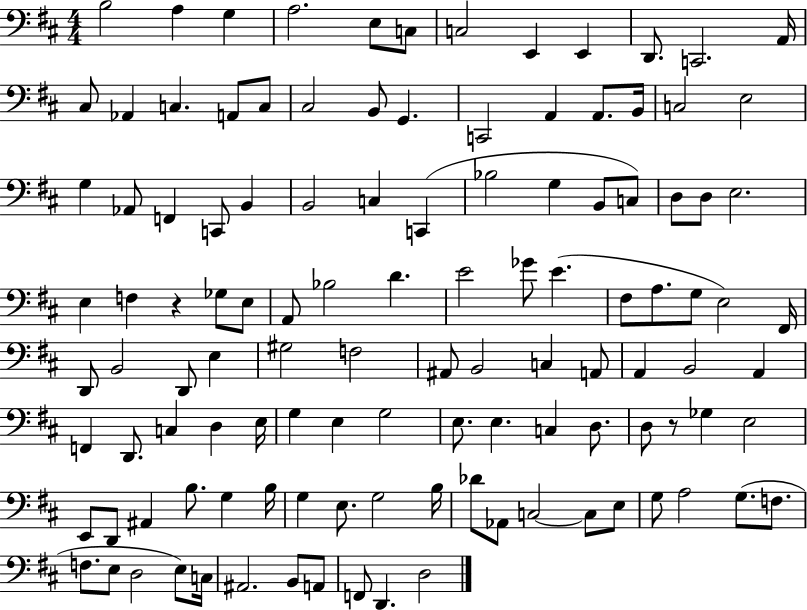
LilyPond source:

{
  \clef bass
  \numericTimeSignature
  \time 4/4
  \key d \major
  b2 a4 g4 | a2. e8 c8 | c2 e,4 e,4 | d,8. c,2. a,16 | \break cis8 aes,4 c4. a,8 c8 | cis2 b,8 g,4. | c,2 a,4 a,8. b,16 | c2 e2 | \break g4 aes,8 f,4 c,8 b,4 | b,2 c4 c,4( | bes2 g4 b,8 c8) | d8 d8 e2. | \break e4 f4 r4 ges8 e8 | a,8 bes2 d'4. | e'2 ges'8 e'4.( | fis8 a8. g8 e2) fis,16 | \break d,8 b,2 d,8 e4 | gis2 f2 | ais,8 b,2 c4 a,8 | a,4 b,2 a,4 | \break f,4 d,8. c4 d4 e16 | g4 e4 g2 | e8. e4. c4 d8. | d8 r8 ges4 e2 | \break e,8 d,8 ais,4 b8. g4 b16 | g4 e8. g2 b16 | des'8 aes,8 c2~ c8 e8 | g8 a2 g8.( f8. | \break f8. e8 d2 e8) c16 | ais,2. b,8 a,8 | f,8 d,4. d2 | \bar "|."
}